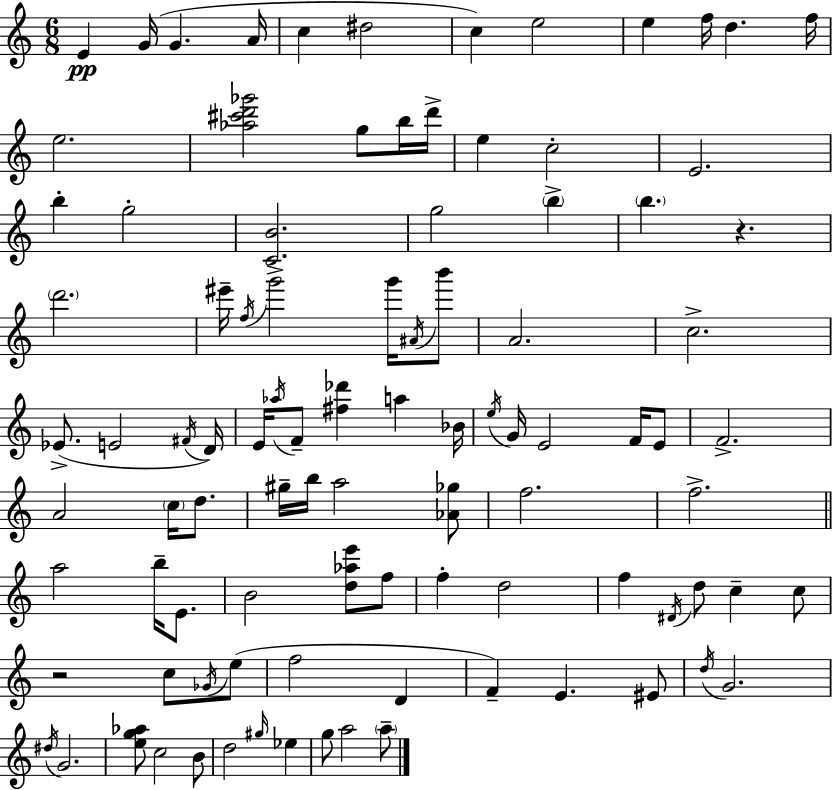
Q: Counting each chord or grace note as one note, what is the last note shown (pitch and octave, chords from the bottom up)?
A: A5